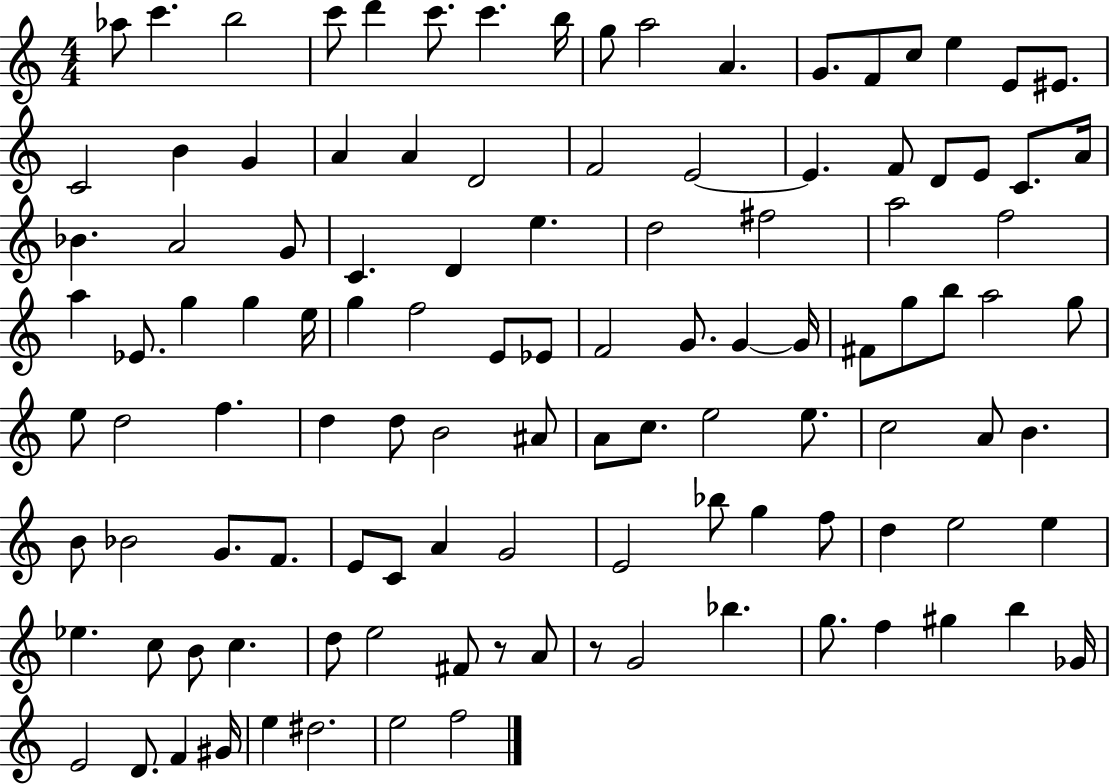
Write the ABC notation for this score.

X:1
T:
M:4/4
L:1/8
K:C
_a c'3 b4 | c' d'2 c'3/2 c'3 b/2 | g a4 A3 | G3/2 F c e2 E ^E3/2 |
C4 B2 G2 | A2 A2 D4 | F4 E4- | E3 F D E C3/2 A/2 |
_B3 A4 G | C3 D2 e3 | d4 ^f4 | a4 f4 |
a2 _E3/2 g2 g2 =e/2 | g2 f4 E _E | F4 G3/2 G2- G/2 | ^F g b a4 g |
e d4 f3 | d2 d B4 ^A | A c3/2 e4 e3/2 | c4 A B3 |
B _B4 G3/2 F3/2 | E C A2 G4 | E4 _b g2 f | d2 e4 e2 |
_e3 c B c3 | d e4 ^F z A | z G4 _b3 | g3/2 f2 ^g2 b2 _G/2 |
E4 D3/2 F2 ^G/2 | e2 ^d6 | e4 f4 |]